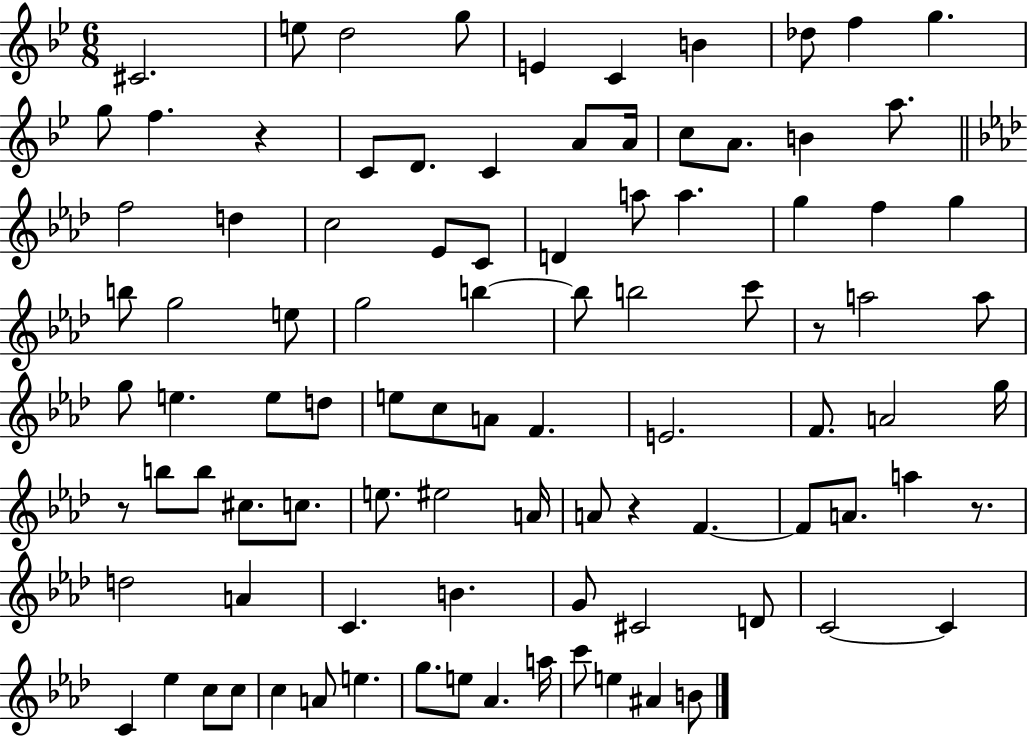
{
  \clef treble
  \numericTimeSignature
  \time 6/8
  \key bes \major
  cis'2. | e''8 d''2 g''8 | e'4 c'4 b'4 | des''8 f''4 g''4. | \break g''8 f''4. r4 | c'8 d'8. c'4 a'8 a'16 | c''8 a'8. b'4 a''8. | \bar "||" \break \key f \minor f''2 d''4 | c''2 ees'8 c'8 | d'4 a''8 a''4. | g''4 f''4 g''4 | \break b''8 g''2 e''8 | g''2 b''4~ | b''8 b''2 c'''8 | r8 a''2 a''8 | \break g''8 e''4. e''8 d''8 | e''8 c''8 a'8 f'4. | e'2. | f'8. a'2 g''16 | \break r8 b''8 b''8 cis''8. c''8. | e''8. eis''2 a'16 | a'8 r4 f'4.~ | f'8 a'8. a''4 r8. | \break d''2 a'4 | c'4. b'4. | g'8 cis'2 d'8 | c'2~ c'4 | \break c'4 ees''4 c''8 c''8 | c''4 a'8 e''4. | g''8. e''8 aes'4. a''16 | c'''8 e''4 ais'4 b'8 | \break \bar "|."
}